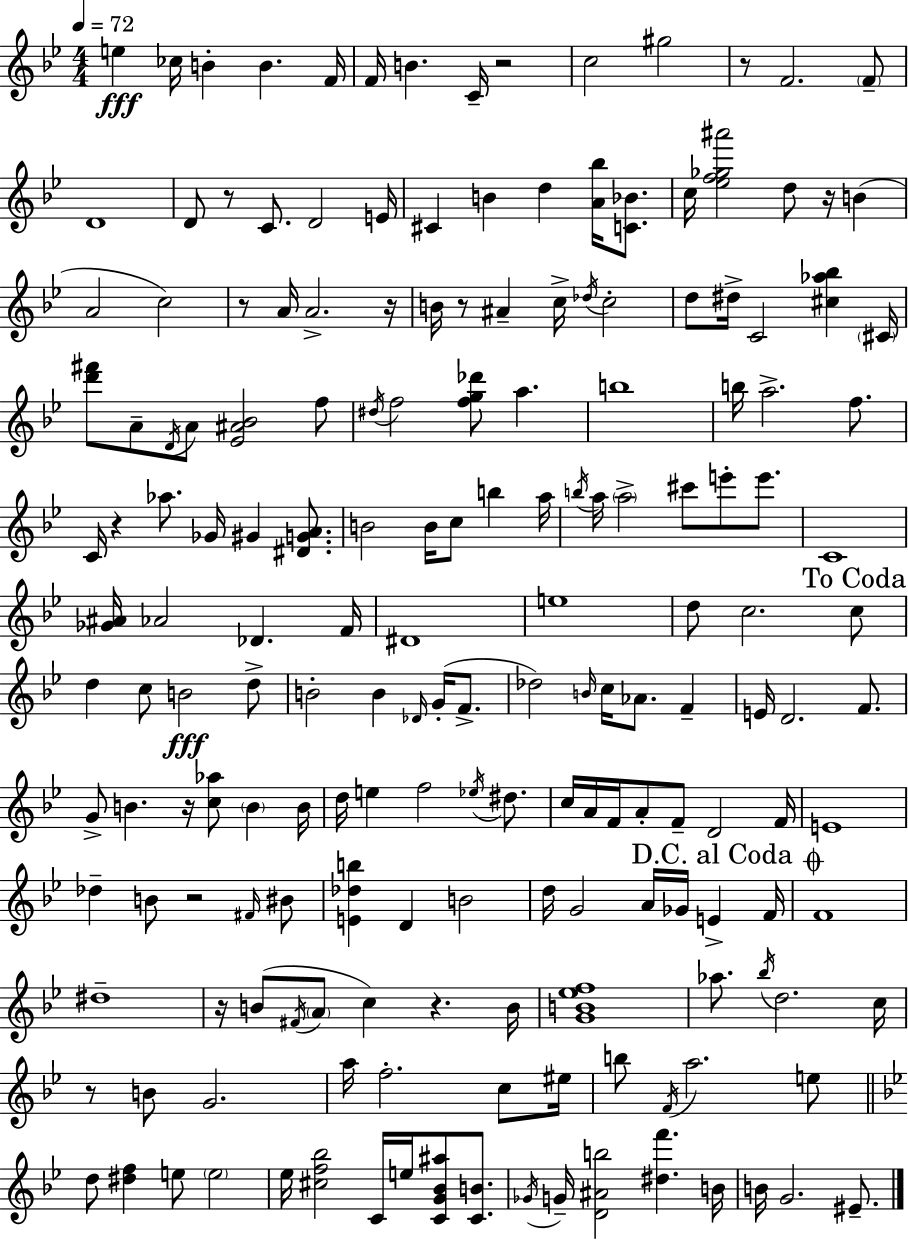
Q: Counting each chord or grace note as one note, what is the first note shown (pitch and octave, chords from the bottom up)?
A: E5